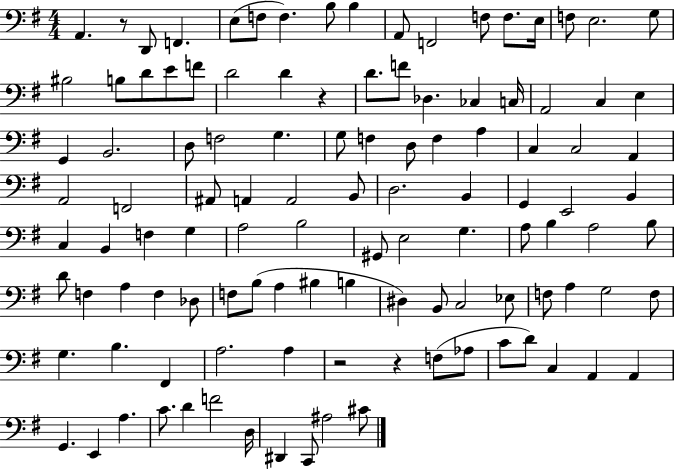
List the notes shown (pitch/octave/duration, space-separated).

A2/q. R/e D2/e F2/q. E3/e F3/e F3/q. B3/e B3/q A2/e F2/h F3/e F3/e. E3/s F3/e E3/h. G3/e B#3/h B3/e D4/e E4/e F4/e D4/h D4/q R/q D4/e. F4/e Db3/q. Cb3/q C3/s A2/h C3/q E3/q G2/q B2/h. D3/e F3/h G3/q. G3/e F3/q D3/e F3/q A3/q C3/q C3/h A2/q A2/h F2/h A#2/e A2/q A2/h B2/e D3/h. B2/q G2/q E2/h B2/q C3/q B2/q F3/q G3/q A3/h B3/h G#2/e E3/h G3/q. A3/e B3/q A3/h B3/e D4/e F3/q A3/q F3/q Db3/e F3/e B3/e A3/q B#3/q B3/q D#3/q B2/e C3/h Eb3/e F3/e A3/q G3/h F3/e G3/q. B3/q. F#2/q A3/h. A3/q R/h R/q F3/e Ab3/e C4/e D4/e C3/q A2/q A2/q G2/q. E2/q A3/q. C4/e. D4/q F4/h D3/s D#2/q C2/e A#3/h C#4/e